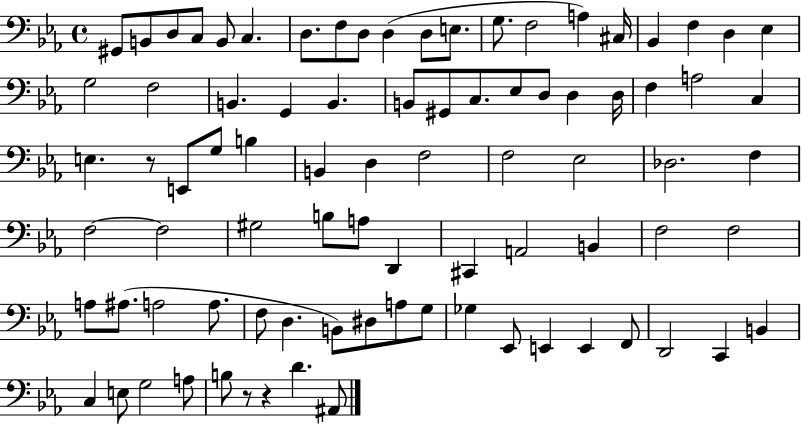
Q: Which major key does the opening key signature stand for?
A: Eb major